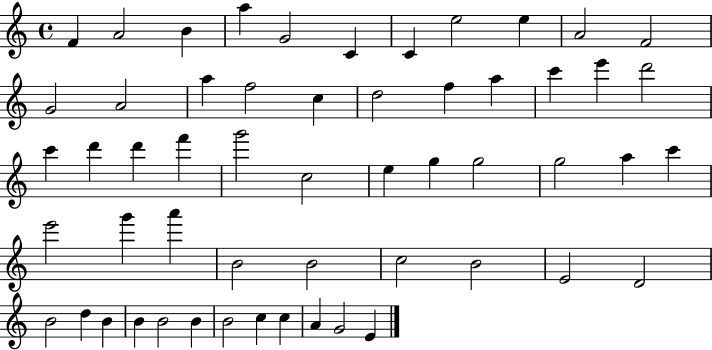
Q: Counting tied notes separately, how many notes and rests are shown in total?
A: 55